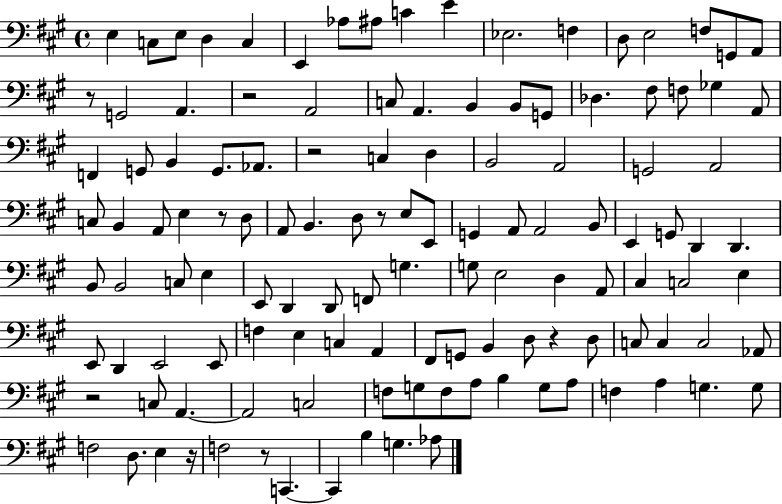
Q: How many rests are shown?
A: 9